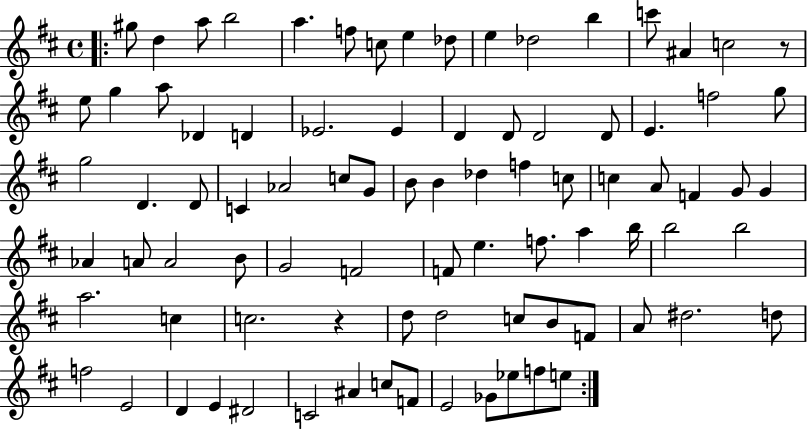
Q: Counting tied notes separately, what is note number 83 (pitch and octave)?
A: F5